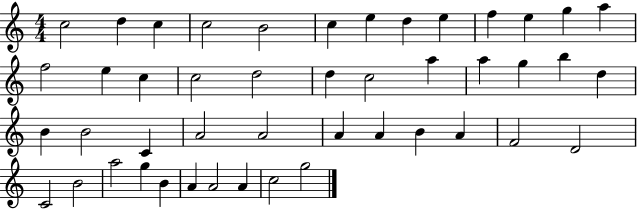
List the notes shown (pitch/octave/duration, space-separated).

C5/h D5/q C5/q C5/h B4/h C5/q E5/q D5/q E5/q F5/q E5/q G5/q A5/q F5/h E5/q C5/q C5/h D5/h D5/q C5/h A5/q A5/q G5/q B5/q D5/q B4/q B4/h C4/q A4/h A4/h A4/q A4/q B4/q A4/q F4/h D4/h C4/h B4/h A5/h G5/q B4/q A4/q A4/h A4/q C5/h G5/h